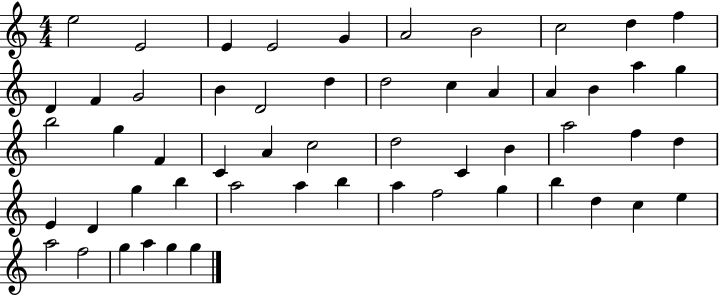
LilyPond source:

{
  \clef treble
  \numericTimeSignature
  \time 4/4
  \key c \major
  e''2 e'2 | e'4 e'2 g'4 | a'2 b'2 | c''2 d''4 f''4 | \break d'4 f'4 g'2 | b'4 d'2 d''4 | d''2 c''4 a'4 | a'4 b'4 a''4 g''4 | \break b''2 g''4 f'4 | c'4 a'4 c''2 | d''2 c'4 b'4 | a''2 f''4 d''4 | \break e'4 d'4 g''4 b''4 | a''2 a''4 b''4 | a''4 f''2 g''4 | b''4 d''4 c''4 e''4 | \break a''2 f''2 | g''4 a''4 g''4 g''4 | \bar "|."
}